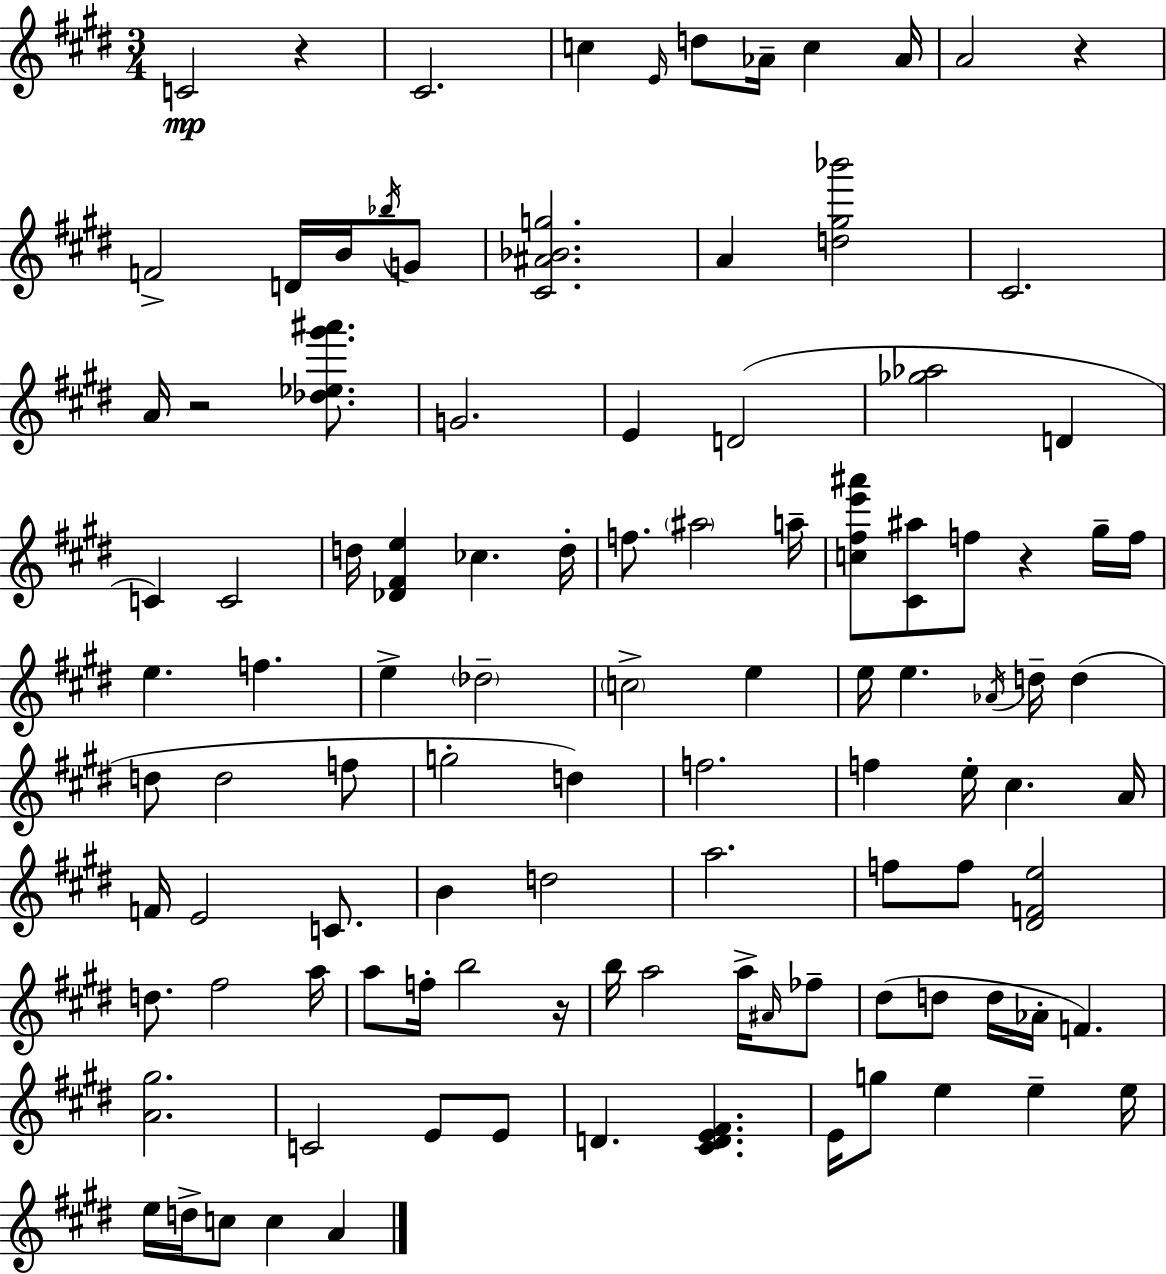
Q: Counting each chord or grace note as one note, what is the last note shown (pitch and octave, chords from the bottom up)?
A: A4